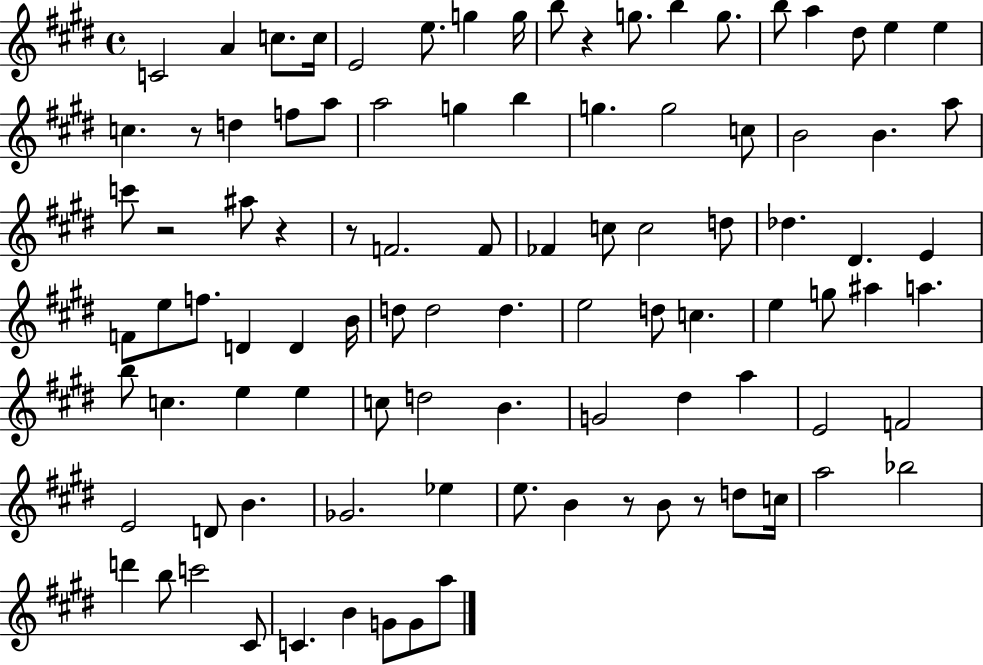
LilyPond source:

{
  \clef treble
  \time 4/4
  \defaultTimeSignature
  \key e \major
  c'2 a'4 c''8. c''16 | e'2 e''8. g''4 g''16 | b''8 r4 g''8. b''4 g''8. | b''8 a''4 dis''8 e''4 e''4 | \break c''4. r8 d''4 f''8 a''8 | a''2 g''4 b''4 | g''4. g''2 c''8 | b'2 b'4. a''8 | \break c'''8 r2 ais''8 r4 | r8 f'2. f'8 | fes'4 c''8 c''2 d''8 | des''4. dis'4. e'4 | \break f'8 e''8 f''8. d'4 d'4 b'16 | d''8 d''2 d''4. | e''2 d''8 c''4. | e''4 g''8 ais''4 a''4. | \break b''8 c''4. e''4 e''4 | c''8 d''2 b'4. | g'2 dis''4 a''4 | e'2 f'2 | \break e'2 d'8 b'4. | ges'2. ees''4 | e''8. b'4 r8 b'8 r8 d''8 c''16 | a''2 bes''2 | \break d'''4 b''8 c'''2 cis'8 | c'4. b'4 g'8 g'8 a''8 | \bar "|."
}